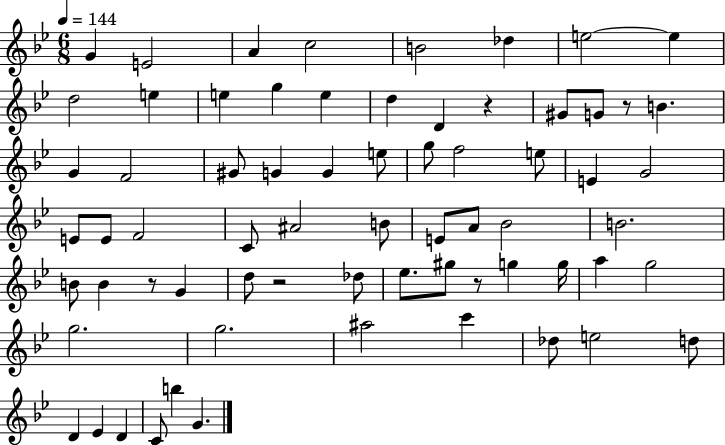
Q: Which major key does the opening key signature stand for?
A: Bb major